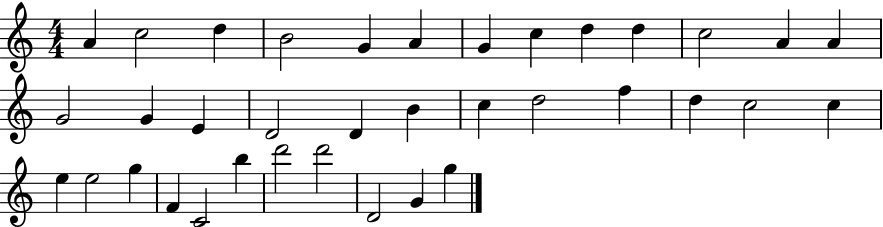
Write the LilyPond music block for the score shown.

{
  \clef treble
  \numericTimeSignature
  \time 4/4
  \key c \major
  a'4 c''2 d''4 | b'2 g'4 a'4 | g'4 c''4 d''4 d''4 | c''2 a'4 a'4 | \break g'2 g'4 e'4 | d'2 d'4 b'4 | c''4 d''2 f''4 | d''4 c''2 c''4 | \break e''4 e''2 g''4 | f'4 c'2 b''4 | d'''2 d'''2 | d'2 g'4 g''4 | \break \bar "|."
}